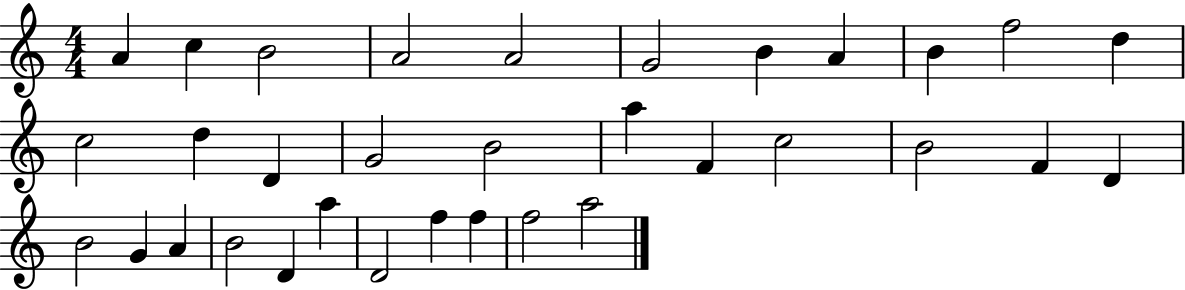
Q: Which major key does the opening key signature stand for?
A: C major